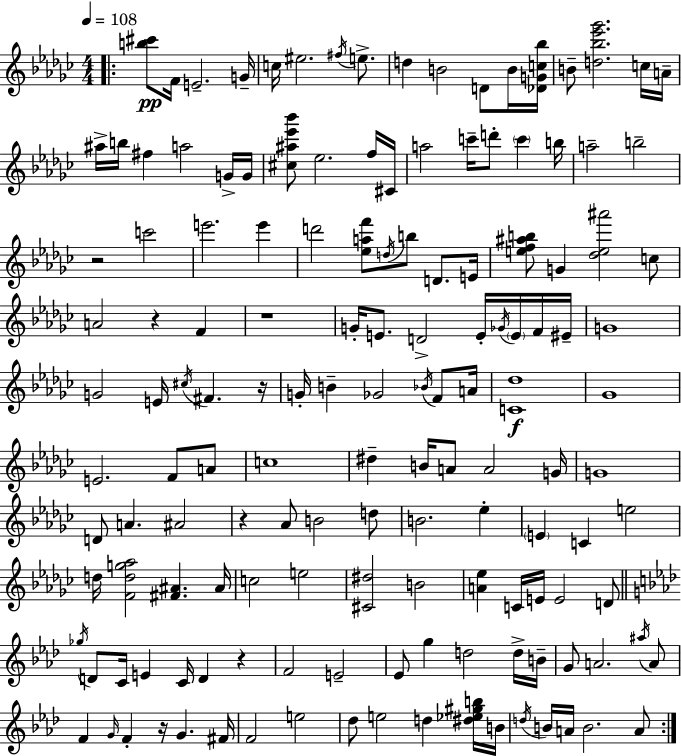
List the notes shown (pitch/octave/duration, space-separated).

[B5,C#6]/e F4/s E4/h. G4/s C5/s E#5/h. {F#5/s} E5/e. D5/q B4/h D4/e B4/s [Db4,G4,C5,Bb5]/s B4/e [D5,Bb5,Eb6,Gb6]/h. C5/s A4/s A#5/s B5/s F#5/q A5/h G4/s G4/s [C#5,A#5,Eb6,Bb6]/e Eb5/h. F5/s C#4/s A5/h C6/s D6/e C6/q B5/s A5/h B5/h R/h C6/h E6/h. E6/q D6/h [Eb5,A5,F6]/e {D5/s} B5/e D4/e. E4/s [E5,F5,A#5,B5]/e G4/q [Db5,E5,A#6]/h C5/e A4/h R/q F4/q R/w G4/s E4/e. D4/h E4/s {Gb4/s} E4/s F4/s E#4/s G4/w G4/h E4/s {C#5/s} F#4/q. R/s G4/s B4/q Gb4/h {Bb4/s} F4/e A4/s [C4,Db5]/w Gb4/w E4/h. F4/e A4/e C5/w D#5/q B4/s A4/e A4/h G4/s G4/w D4/e A4/q. A#4/h R/q Ab4/e B4/h D5/e B4/h. Eb5/q E4/q C4/q E5/h D5/s [F4,D5,G5,Ab5]/h [F#4,A#4]/q. A#4/s C5/h E5/h [C#4,D#5]/h B4/h [A4,Eb5]/q C4/s E4/s E4/h D4/e {Gb5/s} D4/e C4/s E4/q C4/s D4/q R/q F4/h E4/h Eb4/e G5/q D5/h D5/s B4/s G4/e A4/h. {A#5/s} A4/e F4/q {G4/s} F4/q R/s G4/q. F#4/s F4/h E5/h Db5/e E5/h D5/q [D#5,Eb5,G#5,B5]/s B4/s {D5/s} B4/s A4/s B4/h. A4/e